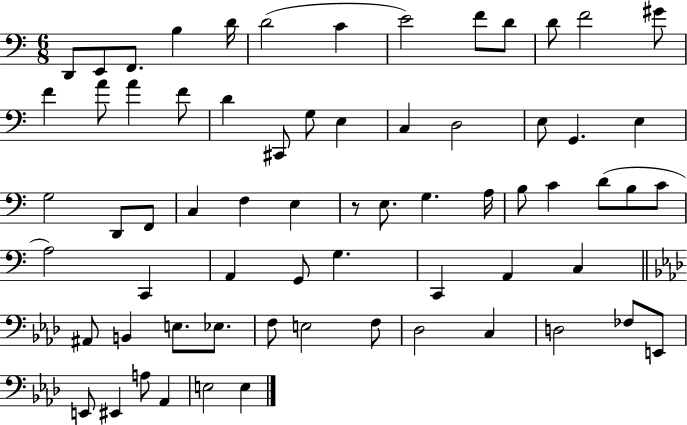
X:1
T:
M:6/8
L:1/8
K:C clef=bass
D,, E,, F,,3/2 B,2 D/2 | (D4 C2 | E4) F D | D F4 ^G |
F2 A A2 F | D2 ^C,, G, E,2 | C,2 D,4 | E, G,,3 E,2 |
G,4 D,, F,, | C,2 F,2 E,2 | z E,3/2 G,3 A,/2 | B, C2 (D B, C |
A,4) C,,2 | A,,2 G,, G,3 | C,,2 A,,2 C,2 ||
K:Ab clef=bass
^A,, =B,,2 =E,3/2 _E,3/2 | F, =E,4 F, | D,4 C,2 | =D,4 _F, =E,, |
=E,, ^E,,2 =A, _A,,2 | =E,4 =E,2 |]